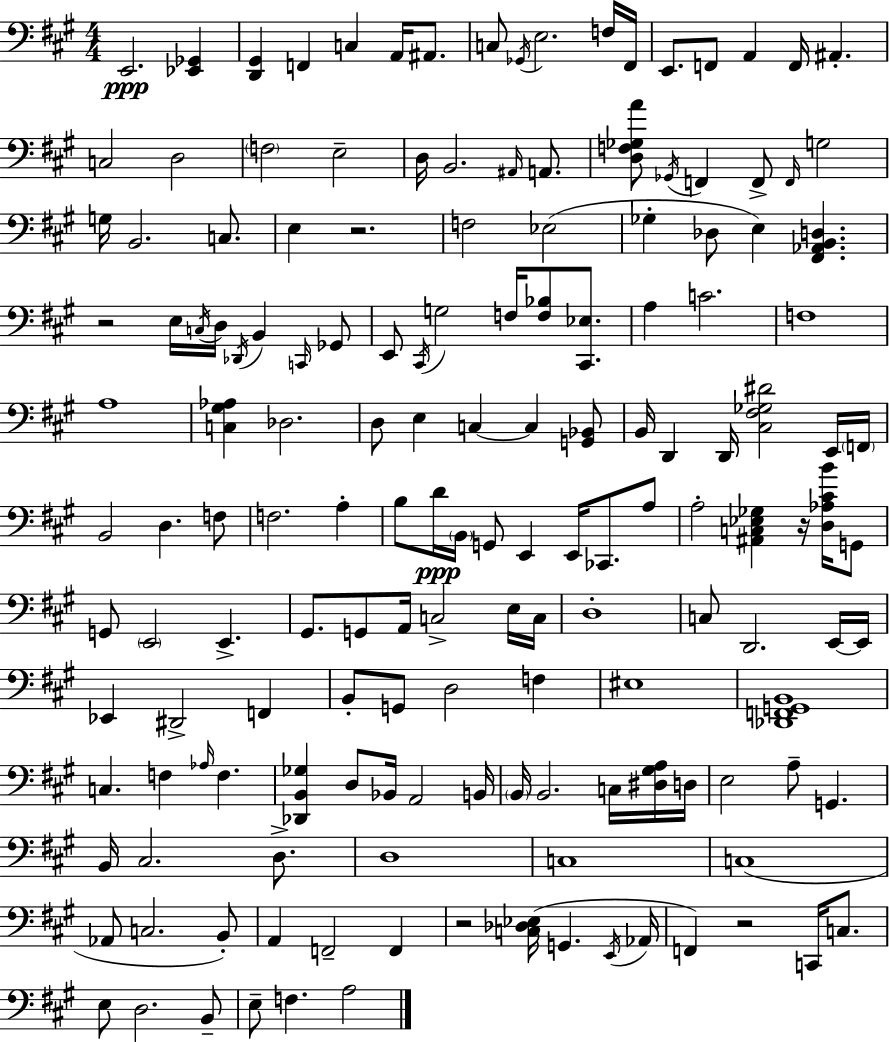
X:1
T:
M:4/4
L:1/8
K:A clef=bass
!ppp!E,,6 [_E,,_G,,]2 | [D,,G,,]2 =F,,2 =C,2 A,,/2 ^A,,3/2 | =C, {/_G,,/2} E,6 =F,/2 ^F,,/2 | E,,3/2 =F,, A,,2 =F,,/2 .^A,,3 |
=C,4 D,4 | =F,4 !tenuto!E,4 | D,/2 B,,6 {^A,,/2} =A,,3/2 | [D,=F,_G,A] {/_G,,/2} =F,,2 !accent!=F,, {=F,,/2} =G,4 |
=G,/2 B,,6 =C,3/2 | E,2 z6 | =F,4 (_E,4 | ._G,2 _D, E,2) [F,,_A,,B,,=D,]3 |
z4 E,/2 {/=C,/2} D,/2 {/_D,,/2} B,,2 {=C,,/2} _G,, | E,, {/C,,/2} =G,4 =F,/2 [=F,_B,] [C,,_E,]3/2 | A,2 =C6 | =F,8 |
A,8 | [=C,G,_A,]2 _D,6 | D, E,2 =C,2- =C,2 [=G,,_B,,] | B,,/2 D,,2 D,,/2 [C,F,_G,^D]4 E,,/2 =F,,/2 |
B,,4 D,3 =F, | =F,6 .A,2 | B, !ppp!D/2 B,,/2 =G,, E,,2 E,,/2 _C,,3/2 A, | .A,4 [^A,,=C,_E,_G,]2 z/2 [D,_A,^CB]/2 =G,, |
=G,, E,,4 !accent!E,,3 | G,,3/2 =G,, A,,/2 !accent!=C,4 E,/2 =C,/2 | .D,8 | =C, D,,6 E,,/2- E,,/2 |
_E,,2 !accent!^D,,4 =F,,2 | .B,, =G,, D,4 =F,2 | ^E,8 | [_D,,=F,,=G,,B,,]8 |
=C,3 =F,2 {_A,/2} =F,3 | [_D,,B,,_G,]2 =D, _B,,/2 A,,4 =B,,/2 | B,,/2 B,,6 =C,/2 [^D,G,A,]/2 =D,/2 | E,4 !tenuto!A, =G,,3 |
B,,/2 C,6 !accent!D,3/2 | D,8 | =C,8 | (=C,8 |
_A,, =C,6 .B,,) | A,,2 !tenuto!=F,,4 =F,,2 | z4 ([=C,_D,_E,]/2 =G,,3 {/=E,,/2} _A,,/2 | =F,,2) z4 =C,,/2 =C,3/2 |
E, D,6 !tenuto!B,, | !tenuto!E, =F,3 A,4 |]